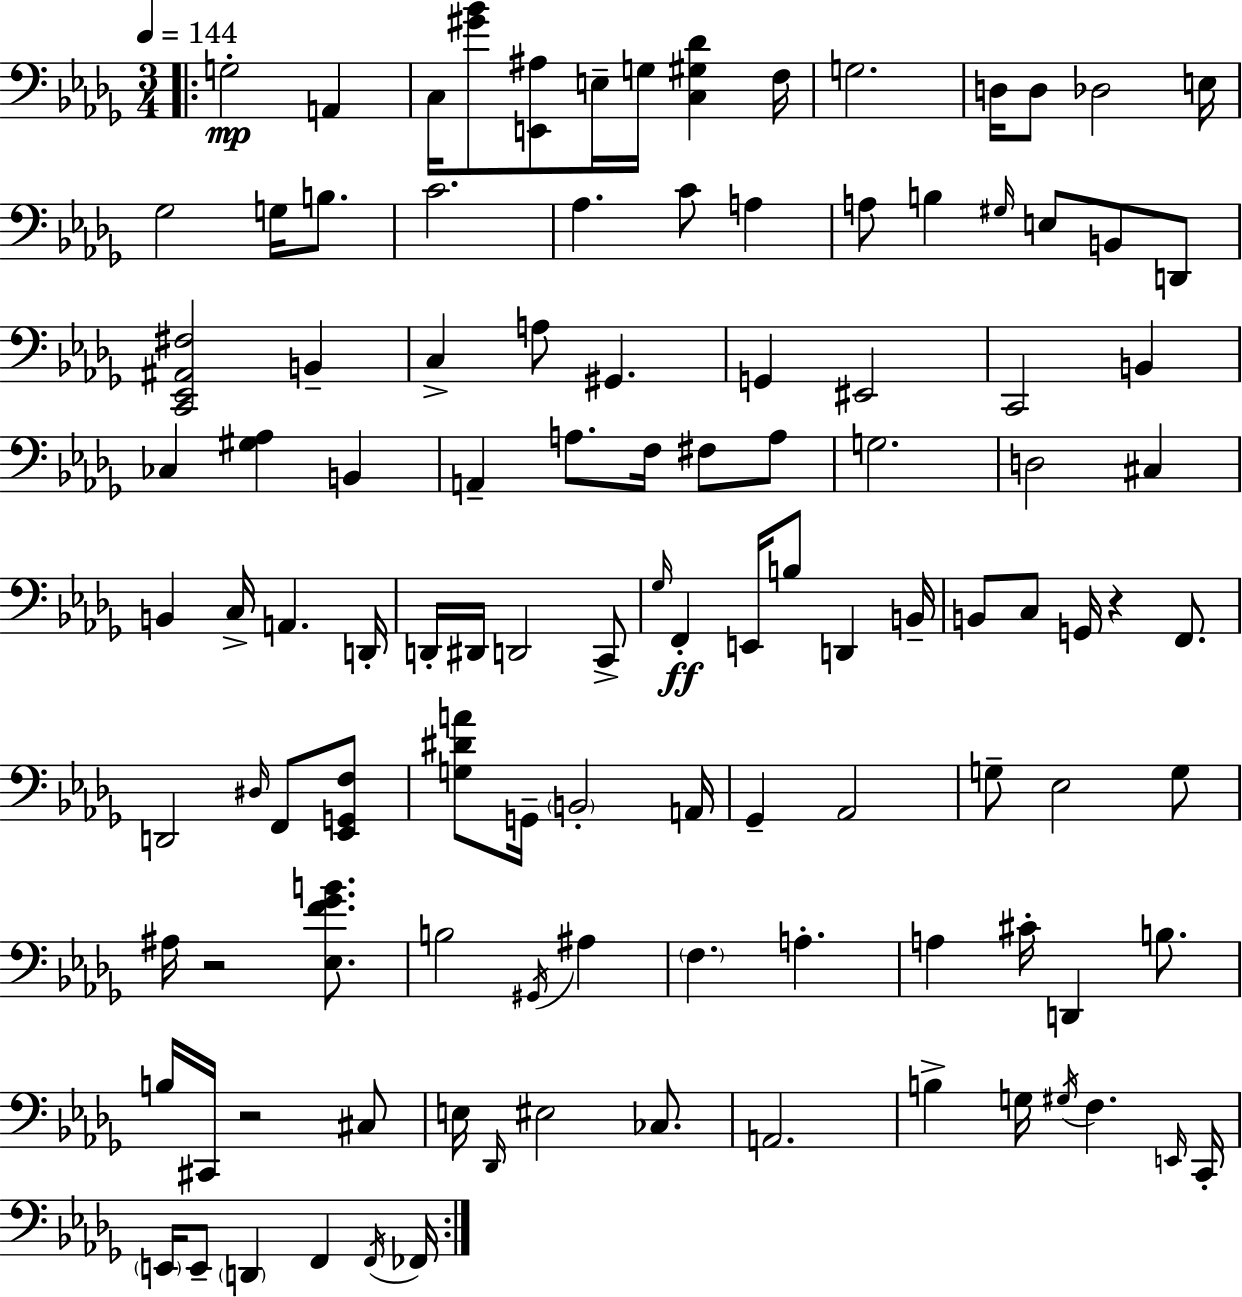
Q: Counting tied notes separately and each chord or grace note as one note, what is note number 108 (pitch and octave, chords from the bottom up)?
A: F2